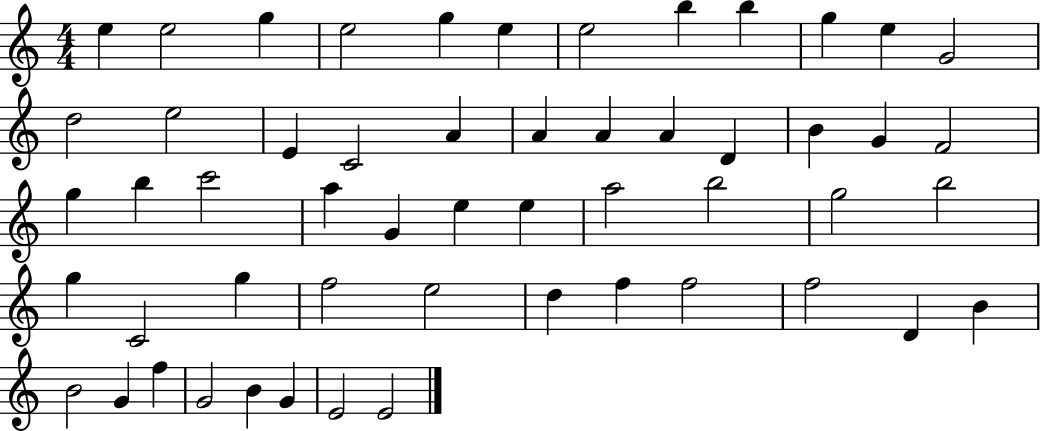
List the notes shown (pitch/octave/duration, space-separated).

E5/q E5/h G5/q E5/h G5/q E5/q E5/h B5/q B5/q G5/q E5/q G4/h D5/h E5/h E4/q C4/h A4/q A4/q A4/q A4/q D4/q B4/q G4/q F4/h G5/q B5/q C6/h A5/q G4/q E5/q E5/q A5/h B5/h G5/h B5/h G5/q C4/h G5/q F5/h E5/h D5/q F5/q F5/h F5/h D4/q B4/q B4/h G4/q F5/q G4/h B4/q G4/q E4/h E4/h